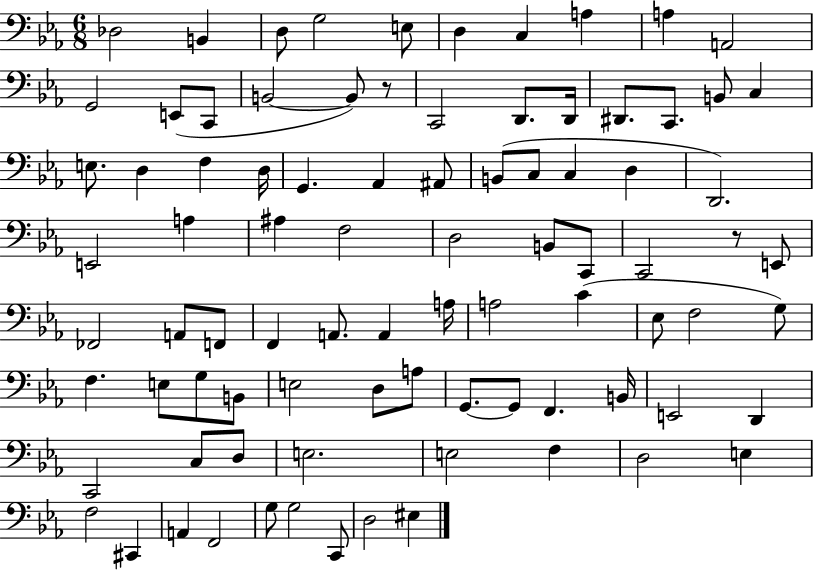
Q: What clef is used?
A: bass